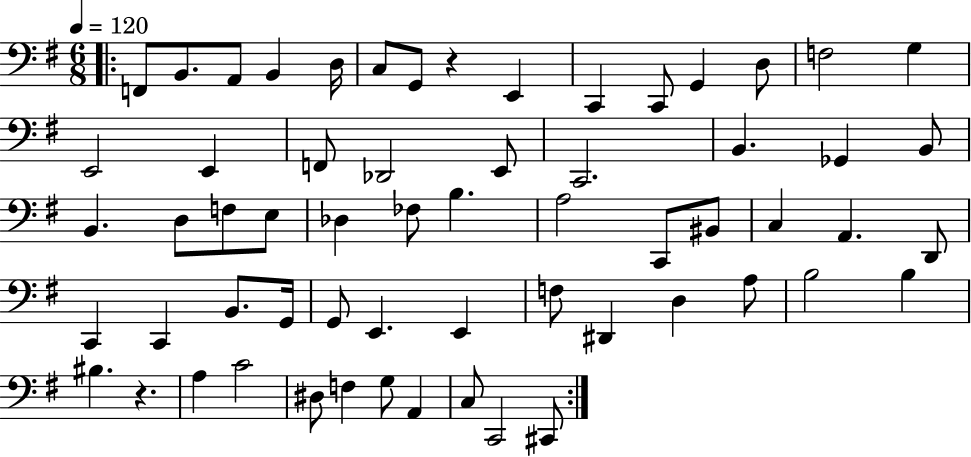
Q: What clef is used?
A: bass